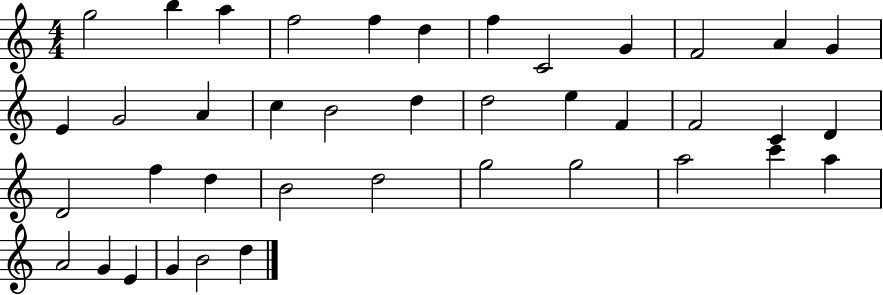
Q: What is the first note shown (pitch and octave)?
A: G5